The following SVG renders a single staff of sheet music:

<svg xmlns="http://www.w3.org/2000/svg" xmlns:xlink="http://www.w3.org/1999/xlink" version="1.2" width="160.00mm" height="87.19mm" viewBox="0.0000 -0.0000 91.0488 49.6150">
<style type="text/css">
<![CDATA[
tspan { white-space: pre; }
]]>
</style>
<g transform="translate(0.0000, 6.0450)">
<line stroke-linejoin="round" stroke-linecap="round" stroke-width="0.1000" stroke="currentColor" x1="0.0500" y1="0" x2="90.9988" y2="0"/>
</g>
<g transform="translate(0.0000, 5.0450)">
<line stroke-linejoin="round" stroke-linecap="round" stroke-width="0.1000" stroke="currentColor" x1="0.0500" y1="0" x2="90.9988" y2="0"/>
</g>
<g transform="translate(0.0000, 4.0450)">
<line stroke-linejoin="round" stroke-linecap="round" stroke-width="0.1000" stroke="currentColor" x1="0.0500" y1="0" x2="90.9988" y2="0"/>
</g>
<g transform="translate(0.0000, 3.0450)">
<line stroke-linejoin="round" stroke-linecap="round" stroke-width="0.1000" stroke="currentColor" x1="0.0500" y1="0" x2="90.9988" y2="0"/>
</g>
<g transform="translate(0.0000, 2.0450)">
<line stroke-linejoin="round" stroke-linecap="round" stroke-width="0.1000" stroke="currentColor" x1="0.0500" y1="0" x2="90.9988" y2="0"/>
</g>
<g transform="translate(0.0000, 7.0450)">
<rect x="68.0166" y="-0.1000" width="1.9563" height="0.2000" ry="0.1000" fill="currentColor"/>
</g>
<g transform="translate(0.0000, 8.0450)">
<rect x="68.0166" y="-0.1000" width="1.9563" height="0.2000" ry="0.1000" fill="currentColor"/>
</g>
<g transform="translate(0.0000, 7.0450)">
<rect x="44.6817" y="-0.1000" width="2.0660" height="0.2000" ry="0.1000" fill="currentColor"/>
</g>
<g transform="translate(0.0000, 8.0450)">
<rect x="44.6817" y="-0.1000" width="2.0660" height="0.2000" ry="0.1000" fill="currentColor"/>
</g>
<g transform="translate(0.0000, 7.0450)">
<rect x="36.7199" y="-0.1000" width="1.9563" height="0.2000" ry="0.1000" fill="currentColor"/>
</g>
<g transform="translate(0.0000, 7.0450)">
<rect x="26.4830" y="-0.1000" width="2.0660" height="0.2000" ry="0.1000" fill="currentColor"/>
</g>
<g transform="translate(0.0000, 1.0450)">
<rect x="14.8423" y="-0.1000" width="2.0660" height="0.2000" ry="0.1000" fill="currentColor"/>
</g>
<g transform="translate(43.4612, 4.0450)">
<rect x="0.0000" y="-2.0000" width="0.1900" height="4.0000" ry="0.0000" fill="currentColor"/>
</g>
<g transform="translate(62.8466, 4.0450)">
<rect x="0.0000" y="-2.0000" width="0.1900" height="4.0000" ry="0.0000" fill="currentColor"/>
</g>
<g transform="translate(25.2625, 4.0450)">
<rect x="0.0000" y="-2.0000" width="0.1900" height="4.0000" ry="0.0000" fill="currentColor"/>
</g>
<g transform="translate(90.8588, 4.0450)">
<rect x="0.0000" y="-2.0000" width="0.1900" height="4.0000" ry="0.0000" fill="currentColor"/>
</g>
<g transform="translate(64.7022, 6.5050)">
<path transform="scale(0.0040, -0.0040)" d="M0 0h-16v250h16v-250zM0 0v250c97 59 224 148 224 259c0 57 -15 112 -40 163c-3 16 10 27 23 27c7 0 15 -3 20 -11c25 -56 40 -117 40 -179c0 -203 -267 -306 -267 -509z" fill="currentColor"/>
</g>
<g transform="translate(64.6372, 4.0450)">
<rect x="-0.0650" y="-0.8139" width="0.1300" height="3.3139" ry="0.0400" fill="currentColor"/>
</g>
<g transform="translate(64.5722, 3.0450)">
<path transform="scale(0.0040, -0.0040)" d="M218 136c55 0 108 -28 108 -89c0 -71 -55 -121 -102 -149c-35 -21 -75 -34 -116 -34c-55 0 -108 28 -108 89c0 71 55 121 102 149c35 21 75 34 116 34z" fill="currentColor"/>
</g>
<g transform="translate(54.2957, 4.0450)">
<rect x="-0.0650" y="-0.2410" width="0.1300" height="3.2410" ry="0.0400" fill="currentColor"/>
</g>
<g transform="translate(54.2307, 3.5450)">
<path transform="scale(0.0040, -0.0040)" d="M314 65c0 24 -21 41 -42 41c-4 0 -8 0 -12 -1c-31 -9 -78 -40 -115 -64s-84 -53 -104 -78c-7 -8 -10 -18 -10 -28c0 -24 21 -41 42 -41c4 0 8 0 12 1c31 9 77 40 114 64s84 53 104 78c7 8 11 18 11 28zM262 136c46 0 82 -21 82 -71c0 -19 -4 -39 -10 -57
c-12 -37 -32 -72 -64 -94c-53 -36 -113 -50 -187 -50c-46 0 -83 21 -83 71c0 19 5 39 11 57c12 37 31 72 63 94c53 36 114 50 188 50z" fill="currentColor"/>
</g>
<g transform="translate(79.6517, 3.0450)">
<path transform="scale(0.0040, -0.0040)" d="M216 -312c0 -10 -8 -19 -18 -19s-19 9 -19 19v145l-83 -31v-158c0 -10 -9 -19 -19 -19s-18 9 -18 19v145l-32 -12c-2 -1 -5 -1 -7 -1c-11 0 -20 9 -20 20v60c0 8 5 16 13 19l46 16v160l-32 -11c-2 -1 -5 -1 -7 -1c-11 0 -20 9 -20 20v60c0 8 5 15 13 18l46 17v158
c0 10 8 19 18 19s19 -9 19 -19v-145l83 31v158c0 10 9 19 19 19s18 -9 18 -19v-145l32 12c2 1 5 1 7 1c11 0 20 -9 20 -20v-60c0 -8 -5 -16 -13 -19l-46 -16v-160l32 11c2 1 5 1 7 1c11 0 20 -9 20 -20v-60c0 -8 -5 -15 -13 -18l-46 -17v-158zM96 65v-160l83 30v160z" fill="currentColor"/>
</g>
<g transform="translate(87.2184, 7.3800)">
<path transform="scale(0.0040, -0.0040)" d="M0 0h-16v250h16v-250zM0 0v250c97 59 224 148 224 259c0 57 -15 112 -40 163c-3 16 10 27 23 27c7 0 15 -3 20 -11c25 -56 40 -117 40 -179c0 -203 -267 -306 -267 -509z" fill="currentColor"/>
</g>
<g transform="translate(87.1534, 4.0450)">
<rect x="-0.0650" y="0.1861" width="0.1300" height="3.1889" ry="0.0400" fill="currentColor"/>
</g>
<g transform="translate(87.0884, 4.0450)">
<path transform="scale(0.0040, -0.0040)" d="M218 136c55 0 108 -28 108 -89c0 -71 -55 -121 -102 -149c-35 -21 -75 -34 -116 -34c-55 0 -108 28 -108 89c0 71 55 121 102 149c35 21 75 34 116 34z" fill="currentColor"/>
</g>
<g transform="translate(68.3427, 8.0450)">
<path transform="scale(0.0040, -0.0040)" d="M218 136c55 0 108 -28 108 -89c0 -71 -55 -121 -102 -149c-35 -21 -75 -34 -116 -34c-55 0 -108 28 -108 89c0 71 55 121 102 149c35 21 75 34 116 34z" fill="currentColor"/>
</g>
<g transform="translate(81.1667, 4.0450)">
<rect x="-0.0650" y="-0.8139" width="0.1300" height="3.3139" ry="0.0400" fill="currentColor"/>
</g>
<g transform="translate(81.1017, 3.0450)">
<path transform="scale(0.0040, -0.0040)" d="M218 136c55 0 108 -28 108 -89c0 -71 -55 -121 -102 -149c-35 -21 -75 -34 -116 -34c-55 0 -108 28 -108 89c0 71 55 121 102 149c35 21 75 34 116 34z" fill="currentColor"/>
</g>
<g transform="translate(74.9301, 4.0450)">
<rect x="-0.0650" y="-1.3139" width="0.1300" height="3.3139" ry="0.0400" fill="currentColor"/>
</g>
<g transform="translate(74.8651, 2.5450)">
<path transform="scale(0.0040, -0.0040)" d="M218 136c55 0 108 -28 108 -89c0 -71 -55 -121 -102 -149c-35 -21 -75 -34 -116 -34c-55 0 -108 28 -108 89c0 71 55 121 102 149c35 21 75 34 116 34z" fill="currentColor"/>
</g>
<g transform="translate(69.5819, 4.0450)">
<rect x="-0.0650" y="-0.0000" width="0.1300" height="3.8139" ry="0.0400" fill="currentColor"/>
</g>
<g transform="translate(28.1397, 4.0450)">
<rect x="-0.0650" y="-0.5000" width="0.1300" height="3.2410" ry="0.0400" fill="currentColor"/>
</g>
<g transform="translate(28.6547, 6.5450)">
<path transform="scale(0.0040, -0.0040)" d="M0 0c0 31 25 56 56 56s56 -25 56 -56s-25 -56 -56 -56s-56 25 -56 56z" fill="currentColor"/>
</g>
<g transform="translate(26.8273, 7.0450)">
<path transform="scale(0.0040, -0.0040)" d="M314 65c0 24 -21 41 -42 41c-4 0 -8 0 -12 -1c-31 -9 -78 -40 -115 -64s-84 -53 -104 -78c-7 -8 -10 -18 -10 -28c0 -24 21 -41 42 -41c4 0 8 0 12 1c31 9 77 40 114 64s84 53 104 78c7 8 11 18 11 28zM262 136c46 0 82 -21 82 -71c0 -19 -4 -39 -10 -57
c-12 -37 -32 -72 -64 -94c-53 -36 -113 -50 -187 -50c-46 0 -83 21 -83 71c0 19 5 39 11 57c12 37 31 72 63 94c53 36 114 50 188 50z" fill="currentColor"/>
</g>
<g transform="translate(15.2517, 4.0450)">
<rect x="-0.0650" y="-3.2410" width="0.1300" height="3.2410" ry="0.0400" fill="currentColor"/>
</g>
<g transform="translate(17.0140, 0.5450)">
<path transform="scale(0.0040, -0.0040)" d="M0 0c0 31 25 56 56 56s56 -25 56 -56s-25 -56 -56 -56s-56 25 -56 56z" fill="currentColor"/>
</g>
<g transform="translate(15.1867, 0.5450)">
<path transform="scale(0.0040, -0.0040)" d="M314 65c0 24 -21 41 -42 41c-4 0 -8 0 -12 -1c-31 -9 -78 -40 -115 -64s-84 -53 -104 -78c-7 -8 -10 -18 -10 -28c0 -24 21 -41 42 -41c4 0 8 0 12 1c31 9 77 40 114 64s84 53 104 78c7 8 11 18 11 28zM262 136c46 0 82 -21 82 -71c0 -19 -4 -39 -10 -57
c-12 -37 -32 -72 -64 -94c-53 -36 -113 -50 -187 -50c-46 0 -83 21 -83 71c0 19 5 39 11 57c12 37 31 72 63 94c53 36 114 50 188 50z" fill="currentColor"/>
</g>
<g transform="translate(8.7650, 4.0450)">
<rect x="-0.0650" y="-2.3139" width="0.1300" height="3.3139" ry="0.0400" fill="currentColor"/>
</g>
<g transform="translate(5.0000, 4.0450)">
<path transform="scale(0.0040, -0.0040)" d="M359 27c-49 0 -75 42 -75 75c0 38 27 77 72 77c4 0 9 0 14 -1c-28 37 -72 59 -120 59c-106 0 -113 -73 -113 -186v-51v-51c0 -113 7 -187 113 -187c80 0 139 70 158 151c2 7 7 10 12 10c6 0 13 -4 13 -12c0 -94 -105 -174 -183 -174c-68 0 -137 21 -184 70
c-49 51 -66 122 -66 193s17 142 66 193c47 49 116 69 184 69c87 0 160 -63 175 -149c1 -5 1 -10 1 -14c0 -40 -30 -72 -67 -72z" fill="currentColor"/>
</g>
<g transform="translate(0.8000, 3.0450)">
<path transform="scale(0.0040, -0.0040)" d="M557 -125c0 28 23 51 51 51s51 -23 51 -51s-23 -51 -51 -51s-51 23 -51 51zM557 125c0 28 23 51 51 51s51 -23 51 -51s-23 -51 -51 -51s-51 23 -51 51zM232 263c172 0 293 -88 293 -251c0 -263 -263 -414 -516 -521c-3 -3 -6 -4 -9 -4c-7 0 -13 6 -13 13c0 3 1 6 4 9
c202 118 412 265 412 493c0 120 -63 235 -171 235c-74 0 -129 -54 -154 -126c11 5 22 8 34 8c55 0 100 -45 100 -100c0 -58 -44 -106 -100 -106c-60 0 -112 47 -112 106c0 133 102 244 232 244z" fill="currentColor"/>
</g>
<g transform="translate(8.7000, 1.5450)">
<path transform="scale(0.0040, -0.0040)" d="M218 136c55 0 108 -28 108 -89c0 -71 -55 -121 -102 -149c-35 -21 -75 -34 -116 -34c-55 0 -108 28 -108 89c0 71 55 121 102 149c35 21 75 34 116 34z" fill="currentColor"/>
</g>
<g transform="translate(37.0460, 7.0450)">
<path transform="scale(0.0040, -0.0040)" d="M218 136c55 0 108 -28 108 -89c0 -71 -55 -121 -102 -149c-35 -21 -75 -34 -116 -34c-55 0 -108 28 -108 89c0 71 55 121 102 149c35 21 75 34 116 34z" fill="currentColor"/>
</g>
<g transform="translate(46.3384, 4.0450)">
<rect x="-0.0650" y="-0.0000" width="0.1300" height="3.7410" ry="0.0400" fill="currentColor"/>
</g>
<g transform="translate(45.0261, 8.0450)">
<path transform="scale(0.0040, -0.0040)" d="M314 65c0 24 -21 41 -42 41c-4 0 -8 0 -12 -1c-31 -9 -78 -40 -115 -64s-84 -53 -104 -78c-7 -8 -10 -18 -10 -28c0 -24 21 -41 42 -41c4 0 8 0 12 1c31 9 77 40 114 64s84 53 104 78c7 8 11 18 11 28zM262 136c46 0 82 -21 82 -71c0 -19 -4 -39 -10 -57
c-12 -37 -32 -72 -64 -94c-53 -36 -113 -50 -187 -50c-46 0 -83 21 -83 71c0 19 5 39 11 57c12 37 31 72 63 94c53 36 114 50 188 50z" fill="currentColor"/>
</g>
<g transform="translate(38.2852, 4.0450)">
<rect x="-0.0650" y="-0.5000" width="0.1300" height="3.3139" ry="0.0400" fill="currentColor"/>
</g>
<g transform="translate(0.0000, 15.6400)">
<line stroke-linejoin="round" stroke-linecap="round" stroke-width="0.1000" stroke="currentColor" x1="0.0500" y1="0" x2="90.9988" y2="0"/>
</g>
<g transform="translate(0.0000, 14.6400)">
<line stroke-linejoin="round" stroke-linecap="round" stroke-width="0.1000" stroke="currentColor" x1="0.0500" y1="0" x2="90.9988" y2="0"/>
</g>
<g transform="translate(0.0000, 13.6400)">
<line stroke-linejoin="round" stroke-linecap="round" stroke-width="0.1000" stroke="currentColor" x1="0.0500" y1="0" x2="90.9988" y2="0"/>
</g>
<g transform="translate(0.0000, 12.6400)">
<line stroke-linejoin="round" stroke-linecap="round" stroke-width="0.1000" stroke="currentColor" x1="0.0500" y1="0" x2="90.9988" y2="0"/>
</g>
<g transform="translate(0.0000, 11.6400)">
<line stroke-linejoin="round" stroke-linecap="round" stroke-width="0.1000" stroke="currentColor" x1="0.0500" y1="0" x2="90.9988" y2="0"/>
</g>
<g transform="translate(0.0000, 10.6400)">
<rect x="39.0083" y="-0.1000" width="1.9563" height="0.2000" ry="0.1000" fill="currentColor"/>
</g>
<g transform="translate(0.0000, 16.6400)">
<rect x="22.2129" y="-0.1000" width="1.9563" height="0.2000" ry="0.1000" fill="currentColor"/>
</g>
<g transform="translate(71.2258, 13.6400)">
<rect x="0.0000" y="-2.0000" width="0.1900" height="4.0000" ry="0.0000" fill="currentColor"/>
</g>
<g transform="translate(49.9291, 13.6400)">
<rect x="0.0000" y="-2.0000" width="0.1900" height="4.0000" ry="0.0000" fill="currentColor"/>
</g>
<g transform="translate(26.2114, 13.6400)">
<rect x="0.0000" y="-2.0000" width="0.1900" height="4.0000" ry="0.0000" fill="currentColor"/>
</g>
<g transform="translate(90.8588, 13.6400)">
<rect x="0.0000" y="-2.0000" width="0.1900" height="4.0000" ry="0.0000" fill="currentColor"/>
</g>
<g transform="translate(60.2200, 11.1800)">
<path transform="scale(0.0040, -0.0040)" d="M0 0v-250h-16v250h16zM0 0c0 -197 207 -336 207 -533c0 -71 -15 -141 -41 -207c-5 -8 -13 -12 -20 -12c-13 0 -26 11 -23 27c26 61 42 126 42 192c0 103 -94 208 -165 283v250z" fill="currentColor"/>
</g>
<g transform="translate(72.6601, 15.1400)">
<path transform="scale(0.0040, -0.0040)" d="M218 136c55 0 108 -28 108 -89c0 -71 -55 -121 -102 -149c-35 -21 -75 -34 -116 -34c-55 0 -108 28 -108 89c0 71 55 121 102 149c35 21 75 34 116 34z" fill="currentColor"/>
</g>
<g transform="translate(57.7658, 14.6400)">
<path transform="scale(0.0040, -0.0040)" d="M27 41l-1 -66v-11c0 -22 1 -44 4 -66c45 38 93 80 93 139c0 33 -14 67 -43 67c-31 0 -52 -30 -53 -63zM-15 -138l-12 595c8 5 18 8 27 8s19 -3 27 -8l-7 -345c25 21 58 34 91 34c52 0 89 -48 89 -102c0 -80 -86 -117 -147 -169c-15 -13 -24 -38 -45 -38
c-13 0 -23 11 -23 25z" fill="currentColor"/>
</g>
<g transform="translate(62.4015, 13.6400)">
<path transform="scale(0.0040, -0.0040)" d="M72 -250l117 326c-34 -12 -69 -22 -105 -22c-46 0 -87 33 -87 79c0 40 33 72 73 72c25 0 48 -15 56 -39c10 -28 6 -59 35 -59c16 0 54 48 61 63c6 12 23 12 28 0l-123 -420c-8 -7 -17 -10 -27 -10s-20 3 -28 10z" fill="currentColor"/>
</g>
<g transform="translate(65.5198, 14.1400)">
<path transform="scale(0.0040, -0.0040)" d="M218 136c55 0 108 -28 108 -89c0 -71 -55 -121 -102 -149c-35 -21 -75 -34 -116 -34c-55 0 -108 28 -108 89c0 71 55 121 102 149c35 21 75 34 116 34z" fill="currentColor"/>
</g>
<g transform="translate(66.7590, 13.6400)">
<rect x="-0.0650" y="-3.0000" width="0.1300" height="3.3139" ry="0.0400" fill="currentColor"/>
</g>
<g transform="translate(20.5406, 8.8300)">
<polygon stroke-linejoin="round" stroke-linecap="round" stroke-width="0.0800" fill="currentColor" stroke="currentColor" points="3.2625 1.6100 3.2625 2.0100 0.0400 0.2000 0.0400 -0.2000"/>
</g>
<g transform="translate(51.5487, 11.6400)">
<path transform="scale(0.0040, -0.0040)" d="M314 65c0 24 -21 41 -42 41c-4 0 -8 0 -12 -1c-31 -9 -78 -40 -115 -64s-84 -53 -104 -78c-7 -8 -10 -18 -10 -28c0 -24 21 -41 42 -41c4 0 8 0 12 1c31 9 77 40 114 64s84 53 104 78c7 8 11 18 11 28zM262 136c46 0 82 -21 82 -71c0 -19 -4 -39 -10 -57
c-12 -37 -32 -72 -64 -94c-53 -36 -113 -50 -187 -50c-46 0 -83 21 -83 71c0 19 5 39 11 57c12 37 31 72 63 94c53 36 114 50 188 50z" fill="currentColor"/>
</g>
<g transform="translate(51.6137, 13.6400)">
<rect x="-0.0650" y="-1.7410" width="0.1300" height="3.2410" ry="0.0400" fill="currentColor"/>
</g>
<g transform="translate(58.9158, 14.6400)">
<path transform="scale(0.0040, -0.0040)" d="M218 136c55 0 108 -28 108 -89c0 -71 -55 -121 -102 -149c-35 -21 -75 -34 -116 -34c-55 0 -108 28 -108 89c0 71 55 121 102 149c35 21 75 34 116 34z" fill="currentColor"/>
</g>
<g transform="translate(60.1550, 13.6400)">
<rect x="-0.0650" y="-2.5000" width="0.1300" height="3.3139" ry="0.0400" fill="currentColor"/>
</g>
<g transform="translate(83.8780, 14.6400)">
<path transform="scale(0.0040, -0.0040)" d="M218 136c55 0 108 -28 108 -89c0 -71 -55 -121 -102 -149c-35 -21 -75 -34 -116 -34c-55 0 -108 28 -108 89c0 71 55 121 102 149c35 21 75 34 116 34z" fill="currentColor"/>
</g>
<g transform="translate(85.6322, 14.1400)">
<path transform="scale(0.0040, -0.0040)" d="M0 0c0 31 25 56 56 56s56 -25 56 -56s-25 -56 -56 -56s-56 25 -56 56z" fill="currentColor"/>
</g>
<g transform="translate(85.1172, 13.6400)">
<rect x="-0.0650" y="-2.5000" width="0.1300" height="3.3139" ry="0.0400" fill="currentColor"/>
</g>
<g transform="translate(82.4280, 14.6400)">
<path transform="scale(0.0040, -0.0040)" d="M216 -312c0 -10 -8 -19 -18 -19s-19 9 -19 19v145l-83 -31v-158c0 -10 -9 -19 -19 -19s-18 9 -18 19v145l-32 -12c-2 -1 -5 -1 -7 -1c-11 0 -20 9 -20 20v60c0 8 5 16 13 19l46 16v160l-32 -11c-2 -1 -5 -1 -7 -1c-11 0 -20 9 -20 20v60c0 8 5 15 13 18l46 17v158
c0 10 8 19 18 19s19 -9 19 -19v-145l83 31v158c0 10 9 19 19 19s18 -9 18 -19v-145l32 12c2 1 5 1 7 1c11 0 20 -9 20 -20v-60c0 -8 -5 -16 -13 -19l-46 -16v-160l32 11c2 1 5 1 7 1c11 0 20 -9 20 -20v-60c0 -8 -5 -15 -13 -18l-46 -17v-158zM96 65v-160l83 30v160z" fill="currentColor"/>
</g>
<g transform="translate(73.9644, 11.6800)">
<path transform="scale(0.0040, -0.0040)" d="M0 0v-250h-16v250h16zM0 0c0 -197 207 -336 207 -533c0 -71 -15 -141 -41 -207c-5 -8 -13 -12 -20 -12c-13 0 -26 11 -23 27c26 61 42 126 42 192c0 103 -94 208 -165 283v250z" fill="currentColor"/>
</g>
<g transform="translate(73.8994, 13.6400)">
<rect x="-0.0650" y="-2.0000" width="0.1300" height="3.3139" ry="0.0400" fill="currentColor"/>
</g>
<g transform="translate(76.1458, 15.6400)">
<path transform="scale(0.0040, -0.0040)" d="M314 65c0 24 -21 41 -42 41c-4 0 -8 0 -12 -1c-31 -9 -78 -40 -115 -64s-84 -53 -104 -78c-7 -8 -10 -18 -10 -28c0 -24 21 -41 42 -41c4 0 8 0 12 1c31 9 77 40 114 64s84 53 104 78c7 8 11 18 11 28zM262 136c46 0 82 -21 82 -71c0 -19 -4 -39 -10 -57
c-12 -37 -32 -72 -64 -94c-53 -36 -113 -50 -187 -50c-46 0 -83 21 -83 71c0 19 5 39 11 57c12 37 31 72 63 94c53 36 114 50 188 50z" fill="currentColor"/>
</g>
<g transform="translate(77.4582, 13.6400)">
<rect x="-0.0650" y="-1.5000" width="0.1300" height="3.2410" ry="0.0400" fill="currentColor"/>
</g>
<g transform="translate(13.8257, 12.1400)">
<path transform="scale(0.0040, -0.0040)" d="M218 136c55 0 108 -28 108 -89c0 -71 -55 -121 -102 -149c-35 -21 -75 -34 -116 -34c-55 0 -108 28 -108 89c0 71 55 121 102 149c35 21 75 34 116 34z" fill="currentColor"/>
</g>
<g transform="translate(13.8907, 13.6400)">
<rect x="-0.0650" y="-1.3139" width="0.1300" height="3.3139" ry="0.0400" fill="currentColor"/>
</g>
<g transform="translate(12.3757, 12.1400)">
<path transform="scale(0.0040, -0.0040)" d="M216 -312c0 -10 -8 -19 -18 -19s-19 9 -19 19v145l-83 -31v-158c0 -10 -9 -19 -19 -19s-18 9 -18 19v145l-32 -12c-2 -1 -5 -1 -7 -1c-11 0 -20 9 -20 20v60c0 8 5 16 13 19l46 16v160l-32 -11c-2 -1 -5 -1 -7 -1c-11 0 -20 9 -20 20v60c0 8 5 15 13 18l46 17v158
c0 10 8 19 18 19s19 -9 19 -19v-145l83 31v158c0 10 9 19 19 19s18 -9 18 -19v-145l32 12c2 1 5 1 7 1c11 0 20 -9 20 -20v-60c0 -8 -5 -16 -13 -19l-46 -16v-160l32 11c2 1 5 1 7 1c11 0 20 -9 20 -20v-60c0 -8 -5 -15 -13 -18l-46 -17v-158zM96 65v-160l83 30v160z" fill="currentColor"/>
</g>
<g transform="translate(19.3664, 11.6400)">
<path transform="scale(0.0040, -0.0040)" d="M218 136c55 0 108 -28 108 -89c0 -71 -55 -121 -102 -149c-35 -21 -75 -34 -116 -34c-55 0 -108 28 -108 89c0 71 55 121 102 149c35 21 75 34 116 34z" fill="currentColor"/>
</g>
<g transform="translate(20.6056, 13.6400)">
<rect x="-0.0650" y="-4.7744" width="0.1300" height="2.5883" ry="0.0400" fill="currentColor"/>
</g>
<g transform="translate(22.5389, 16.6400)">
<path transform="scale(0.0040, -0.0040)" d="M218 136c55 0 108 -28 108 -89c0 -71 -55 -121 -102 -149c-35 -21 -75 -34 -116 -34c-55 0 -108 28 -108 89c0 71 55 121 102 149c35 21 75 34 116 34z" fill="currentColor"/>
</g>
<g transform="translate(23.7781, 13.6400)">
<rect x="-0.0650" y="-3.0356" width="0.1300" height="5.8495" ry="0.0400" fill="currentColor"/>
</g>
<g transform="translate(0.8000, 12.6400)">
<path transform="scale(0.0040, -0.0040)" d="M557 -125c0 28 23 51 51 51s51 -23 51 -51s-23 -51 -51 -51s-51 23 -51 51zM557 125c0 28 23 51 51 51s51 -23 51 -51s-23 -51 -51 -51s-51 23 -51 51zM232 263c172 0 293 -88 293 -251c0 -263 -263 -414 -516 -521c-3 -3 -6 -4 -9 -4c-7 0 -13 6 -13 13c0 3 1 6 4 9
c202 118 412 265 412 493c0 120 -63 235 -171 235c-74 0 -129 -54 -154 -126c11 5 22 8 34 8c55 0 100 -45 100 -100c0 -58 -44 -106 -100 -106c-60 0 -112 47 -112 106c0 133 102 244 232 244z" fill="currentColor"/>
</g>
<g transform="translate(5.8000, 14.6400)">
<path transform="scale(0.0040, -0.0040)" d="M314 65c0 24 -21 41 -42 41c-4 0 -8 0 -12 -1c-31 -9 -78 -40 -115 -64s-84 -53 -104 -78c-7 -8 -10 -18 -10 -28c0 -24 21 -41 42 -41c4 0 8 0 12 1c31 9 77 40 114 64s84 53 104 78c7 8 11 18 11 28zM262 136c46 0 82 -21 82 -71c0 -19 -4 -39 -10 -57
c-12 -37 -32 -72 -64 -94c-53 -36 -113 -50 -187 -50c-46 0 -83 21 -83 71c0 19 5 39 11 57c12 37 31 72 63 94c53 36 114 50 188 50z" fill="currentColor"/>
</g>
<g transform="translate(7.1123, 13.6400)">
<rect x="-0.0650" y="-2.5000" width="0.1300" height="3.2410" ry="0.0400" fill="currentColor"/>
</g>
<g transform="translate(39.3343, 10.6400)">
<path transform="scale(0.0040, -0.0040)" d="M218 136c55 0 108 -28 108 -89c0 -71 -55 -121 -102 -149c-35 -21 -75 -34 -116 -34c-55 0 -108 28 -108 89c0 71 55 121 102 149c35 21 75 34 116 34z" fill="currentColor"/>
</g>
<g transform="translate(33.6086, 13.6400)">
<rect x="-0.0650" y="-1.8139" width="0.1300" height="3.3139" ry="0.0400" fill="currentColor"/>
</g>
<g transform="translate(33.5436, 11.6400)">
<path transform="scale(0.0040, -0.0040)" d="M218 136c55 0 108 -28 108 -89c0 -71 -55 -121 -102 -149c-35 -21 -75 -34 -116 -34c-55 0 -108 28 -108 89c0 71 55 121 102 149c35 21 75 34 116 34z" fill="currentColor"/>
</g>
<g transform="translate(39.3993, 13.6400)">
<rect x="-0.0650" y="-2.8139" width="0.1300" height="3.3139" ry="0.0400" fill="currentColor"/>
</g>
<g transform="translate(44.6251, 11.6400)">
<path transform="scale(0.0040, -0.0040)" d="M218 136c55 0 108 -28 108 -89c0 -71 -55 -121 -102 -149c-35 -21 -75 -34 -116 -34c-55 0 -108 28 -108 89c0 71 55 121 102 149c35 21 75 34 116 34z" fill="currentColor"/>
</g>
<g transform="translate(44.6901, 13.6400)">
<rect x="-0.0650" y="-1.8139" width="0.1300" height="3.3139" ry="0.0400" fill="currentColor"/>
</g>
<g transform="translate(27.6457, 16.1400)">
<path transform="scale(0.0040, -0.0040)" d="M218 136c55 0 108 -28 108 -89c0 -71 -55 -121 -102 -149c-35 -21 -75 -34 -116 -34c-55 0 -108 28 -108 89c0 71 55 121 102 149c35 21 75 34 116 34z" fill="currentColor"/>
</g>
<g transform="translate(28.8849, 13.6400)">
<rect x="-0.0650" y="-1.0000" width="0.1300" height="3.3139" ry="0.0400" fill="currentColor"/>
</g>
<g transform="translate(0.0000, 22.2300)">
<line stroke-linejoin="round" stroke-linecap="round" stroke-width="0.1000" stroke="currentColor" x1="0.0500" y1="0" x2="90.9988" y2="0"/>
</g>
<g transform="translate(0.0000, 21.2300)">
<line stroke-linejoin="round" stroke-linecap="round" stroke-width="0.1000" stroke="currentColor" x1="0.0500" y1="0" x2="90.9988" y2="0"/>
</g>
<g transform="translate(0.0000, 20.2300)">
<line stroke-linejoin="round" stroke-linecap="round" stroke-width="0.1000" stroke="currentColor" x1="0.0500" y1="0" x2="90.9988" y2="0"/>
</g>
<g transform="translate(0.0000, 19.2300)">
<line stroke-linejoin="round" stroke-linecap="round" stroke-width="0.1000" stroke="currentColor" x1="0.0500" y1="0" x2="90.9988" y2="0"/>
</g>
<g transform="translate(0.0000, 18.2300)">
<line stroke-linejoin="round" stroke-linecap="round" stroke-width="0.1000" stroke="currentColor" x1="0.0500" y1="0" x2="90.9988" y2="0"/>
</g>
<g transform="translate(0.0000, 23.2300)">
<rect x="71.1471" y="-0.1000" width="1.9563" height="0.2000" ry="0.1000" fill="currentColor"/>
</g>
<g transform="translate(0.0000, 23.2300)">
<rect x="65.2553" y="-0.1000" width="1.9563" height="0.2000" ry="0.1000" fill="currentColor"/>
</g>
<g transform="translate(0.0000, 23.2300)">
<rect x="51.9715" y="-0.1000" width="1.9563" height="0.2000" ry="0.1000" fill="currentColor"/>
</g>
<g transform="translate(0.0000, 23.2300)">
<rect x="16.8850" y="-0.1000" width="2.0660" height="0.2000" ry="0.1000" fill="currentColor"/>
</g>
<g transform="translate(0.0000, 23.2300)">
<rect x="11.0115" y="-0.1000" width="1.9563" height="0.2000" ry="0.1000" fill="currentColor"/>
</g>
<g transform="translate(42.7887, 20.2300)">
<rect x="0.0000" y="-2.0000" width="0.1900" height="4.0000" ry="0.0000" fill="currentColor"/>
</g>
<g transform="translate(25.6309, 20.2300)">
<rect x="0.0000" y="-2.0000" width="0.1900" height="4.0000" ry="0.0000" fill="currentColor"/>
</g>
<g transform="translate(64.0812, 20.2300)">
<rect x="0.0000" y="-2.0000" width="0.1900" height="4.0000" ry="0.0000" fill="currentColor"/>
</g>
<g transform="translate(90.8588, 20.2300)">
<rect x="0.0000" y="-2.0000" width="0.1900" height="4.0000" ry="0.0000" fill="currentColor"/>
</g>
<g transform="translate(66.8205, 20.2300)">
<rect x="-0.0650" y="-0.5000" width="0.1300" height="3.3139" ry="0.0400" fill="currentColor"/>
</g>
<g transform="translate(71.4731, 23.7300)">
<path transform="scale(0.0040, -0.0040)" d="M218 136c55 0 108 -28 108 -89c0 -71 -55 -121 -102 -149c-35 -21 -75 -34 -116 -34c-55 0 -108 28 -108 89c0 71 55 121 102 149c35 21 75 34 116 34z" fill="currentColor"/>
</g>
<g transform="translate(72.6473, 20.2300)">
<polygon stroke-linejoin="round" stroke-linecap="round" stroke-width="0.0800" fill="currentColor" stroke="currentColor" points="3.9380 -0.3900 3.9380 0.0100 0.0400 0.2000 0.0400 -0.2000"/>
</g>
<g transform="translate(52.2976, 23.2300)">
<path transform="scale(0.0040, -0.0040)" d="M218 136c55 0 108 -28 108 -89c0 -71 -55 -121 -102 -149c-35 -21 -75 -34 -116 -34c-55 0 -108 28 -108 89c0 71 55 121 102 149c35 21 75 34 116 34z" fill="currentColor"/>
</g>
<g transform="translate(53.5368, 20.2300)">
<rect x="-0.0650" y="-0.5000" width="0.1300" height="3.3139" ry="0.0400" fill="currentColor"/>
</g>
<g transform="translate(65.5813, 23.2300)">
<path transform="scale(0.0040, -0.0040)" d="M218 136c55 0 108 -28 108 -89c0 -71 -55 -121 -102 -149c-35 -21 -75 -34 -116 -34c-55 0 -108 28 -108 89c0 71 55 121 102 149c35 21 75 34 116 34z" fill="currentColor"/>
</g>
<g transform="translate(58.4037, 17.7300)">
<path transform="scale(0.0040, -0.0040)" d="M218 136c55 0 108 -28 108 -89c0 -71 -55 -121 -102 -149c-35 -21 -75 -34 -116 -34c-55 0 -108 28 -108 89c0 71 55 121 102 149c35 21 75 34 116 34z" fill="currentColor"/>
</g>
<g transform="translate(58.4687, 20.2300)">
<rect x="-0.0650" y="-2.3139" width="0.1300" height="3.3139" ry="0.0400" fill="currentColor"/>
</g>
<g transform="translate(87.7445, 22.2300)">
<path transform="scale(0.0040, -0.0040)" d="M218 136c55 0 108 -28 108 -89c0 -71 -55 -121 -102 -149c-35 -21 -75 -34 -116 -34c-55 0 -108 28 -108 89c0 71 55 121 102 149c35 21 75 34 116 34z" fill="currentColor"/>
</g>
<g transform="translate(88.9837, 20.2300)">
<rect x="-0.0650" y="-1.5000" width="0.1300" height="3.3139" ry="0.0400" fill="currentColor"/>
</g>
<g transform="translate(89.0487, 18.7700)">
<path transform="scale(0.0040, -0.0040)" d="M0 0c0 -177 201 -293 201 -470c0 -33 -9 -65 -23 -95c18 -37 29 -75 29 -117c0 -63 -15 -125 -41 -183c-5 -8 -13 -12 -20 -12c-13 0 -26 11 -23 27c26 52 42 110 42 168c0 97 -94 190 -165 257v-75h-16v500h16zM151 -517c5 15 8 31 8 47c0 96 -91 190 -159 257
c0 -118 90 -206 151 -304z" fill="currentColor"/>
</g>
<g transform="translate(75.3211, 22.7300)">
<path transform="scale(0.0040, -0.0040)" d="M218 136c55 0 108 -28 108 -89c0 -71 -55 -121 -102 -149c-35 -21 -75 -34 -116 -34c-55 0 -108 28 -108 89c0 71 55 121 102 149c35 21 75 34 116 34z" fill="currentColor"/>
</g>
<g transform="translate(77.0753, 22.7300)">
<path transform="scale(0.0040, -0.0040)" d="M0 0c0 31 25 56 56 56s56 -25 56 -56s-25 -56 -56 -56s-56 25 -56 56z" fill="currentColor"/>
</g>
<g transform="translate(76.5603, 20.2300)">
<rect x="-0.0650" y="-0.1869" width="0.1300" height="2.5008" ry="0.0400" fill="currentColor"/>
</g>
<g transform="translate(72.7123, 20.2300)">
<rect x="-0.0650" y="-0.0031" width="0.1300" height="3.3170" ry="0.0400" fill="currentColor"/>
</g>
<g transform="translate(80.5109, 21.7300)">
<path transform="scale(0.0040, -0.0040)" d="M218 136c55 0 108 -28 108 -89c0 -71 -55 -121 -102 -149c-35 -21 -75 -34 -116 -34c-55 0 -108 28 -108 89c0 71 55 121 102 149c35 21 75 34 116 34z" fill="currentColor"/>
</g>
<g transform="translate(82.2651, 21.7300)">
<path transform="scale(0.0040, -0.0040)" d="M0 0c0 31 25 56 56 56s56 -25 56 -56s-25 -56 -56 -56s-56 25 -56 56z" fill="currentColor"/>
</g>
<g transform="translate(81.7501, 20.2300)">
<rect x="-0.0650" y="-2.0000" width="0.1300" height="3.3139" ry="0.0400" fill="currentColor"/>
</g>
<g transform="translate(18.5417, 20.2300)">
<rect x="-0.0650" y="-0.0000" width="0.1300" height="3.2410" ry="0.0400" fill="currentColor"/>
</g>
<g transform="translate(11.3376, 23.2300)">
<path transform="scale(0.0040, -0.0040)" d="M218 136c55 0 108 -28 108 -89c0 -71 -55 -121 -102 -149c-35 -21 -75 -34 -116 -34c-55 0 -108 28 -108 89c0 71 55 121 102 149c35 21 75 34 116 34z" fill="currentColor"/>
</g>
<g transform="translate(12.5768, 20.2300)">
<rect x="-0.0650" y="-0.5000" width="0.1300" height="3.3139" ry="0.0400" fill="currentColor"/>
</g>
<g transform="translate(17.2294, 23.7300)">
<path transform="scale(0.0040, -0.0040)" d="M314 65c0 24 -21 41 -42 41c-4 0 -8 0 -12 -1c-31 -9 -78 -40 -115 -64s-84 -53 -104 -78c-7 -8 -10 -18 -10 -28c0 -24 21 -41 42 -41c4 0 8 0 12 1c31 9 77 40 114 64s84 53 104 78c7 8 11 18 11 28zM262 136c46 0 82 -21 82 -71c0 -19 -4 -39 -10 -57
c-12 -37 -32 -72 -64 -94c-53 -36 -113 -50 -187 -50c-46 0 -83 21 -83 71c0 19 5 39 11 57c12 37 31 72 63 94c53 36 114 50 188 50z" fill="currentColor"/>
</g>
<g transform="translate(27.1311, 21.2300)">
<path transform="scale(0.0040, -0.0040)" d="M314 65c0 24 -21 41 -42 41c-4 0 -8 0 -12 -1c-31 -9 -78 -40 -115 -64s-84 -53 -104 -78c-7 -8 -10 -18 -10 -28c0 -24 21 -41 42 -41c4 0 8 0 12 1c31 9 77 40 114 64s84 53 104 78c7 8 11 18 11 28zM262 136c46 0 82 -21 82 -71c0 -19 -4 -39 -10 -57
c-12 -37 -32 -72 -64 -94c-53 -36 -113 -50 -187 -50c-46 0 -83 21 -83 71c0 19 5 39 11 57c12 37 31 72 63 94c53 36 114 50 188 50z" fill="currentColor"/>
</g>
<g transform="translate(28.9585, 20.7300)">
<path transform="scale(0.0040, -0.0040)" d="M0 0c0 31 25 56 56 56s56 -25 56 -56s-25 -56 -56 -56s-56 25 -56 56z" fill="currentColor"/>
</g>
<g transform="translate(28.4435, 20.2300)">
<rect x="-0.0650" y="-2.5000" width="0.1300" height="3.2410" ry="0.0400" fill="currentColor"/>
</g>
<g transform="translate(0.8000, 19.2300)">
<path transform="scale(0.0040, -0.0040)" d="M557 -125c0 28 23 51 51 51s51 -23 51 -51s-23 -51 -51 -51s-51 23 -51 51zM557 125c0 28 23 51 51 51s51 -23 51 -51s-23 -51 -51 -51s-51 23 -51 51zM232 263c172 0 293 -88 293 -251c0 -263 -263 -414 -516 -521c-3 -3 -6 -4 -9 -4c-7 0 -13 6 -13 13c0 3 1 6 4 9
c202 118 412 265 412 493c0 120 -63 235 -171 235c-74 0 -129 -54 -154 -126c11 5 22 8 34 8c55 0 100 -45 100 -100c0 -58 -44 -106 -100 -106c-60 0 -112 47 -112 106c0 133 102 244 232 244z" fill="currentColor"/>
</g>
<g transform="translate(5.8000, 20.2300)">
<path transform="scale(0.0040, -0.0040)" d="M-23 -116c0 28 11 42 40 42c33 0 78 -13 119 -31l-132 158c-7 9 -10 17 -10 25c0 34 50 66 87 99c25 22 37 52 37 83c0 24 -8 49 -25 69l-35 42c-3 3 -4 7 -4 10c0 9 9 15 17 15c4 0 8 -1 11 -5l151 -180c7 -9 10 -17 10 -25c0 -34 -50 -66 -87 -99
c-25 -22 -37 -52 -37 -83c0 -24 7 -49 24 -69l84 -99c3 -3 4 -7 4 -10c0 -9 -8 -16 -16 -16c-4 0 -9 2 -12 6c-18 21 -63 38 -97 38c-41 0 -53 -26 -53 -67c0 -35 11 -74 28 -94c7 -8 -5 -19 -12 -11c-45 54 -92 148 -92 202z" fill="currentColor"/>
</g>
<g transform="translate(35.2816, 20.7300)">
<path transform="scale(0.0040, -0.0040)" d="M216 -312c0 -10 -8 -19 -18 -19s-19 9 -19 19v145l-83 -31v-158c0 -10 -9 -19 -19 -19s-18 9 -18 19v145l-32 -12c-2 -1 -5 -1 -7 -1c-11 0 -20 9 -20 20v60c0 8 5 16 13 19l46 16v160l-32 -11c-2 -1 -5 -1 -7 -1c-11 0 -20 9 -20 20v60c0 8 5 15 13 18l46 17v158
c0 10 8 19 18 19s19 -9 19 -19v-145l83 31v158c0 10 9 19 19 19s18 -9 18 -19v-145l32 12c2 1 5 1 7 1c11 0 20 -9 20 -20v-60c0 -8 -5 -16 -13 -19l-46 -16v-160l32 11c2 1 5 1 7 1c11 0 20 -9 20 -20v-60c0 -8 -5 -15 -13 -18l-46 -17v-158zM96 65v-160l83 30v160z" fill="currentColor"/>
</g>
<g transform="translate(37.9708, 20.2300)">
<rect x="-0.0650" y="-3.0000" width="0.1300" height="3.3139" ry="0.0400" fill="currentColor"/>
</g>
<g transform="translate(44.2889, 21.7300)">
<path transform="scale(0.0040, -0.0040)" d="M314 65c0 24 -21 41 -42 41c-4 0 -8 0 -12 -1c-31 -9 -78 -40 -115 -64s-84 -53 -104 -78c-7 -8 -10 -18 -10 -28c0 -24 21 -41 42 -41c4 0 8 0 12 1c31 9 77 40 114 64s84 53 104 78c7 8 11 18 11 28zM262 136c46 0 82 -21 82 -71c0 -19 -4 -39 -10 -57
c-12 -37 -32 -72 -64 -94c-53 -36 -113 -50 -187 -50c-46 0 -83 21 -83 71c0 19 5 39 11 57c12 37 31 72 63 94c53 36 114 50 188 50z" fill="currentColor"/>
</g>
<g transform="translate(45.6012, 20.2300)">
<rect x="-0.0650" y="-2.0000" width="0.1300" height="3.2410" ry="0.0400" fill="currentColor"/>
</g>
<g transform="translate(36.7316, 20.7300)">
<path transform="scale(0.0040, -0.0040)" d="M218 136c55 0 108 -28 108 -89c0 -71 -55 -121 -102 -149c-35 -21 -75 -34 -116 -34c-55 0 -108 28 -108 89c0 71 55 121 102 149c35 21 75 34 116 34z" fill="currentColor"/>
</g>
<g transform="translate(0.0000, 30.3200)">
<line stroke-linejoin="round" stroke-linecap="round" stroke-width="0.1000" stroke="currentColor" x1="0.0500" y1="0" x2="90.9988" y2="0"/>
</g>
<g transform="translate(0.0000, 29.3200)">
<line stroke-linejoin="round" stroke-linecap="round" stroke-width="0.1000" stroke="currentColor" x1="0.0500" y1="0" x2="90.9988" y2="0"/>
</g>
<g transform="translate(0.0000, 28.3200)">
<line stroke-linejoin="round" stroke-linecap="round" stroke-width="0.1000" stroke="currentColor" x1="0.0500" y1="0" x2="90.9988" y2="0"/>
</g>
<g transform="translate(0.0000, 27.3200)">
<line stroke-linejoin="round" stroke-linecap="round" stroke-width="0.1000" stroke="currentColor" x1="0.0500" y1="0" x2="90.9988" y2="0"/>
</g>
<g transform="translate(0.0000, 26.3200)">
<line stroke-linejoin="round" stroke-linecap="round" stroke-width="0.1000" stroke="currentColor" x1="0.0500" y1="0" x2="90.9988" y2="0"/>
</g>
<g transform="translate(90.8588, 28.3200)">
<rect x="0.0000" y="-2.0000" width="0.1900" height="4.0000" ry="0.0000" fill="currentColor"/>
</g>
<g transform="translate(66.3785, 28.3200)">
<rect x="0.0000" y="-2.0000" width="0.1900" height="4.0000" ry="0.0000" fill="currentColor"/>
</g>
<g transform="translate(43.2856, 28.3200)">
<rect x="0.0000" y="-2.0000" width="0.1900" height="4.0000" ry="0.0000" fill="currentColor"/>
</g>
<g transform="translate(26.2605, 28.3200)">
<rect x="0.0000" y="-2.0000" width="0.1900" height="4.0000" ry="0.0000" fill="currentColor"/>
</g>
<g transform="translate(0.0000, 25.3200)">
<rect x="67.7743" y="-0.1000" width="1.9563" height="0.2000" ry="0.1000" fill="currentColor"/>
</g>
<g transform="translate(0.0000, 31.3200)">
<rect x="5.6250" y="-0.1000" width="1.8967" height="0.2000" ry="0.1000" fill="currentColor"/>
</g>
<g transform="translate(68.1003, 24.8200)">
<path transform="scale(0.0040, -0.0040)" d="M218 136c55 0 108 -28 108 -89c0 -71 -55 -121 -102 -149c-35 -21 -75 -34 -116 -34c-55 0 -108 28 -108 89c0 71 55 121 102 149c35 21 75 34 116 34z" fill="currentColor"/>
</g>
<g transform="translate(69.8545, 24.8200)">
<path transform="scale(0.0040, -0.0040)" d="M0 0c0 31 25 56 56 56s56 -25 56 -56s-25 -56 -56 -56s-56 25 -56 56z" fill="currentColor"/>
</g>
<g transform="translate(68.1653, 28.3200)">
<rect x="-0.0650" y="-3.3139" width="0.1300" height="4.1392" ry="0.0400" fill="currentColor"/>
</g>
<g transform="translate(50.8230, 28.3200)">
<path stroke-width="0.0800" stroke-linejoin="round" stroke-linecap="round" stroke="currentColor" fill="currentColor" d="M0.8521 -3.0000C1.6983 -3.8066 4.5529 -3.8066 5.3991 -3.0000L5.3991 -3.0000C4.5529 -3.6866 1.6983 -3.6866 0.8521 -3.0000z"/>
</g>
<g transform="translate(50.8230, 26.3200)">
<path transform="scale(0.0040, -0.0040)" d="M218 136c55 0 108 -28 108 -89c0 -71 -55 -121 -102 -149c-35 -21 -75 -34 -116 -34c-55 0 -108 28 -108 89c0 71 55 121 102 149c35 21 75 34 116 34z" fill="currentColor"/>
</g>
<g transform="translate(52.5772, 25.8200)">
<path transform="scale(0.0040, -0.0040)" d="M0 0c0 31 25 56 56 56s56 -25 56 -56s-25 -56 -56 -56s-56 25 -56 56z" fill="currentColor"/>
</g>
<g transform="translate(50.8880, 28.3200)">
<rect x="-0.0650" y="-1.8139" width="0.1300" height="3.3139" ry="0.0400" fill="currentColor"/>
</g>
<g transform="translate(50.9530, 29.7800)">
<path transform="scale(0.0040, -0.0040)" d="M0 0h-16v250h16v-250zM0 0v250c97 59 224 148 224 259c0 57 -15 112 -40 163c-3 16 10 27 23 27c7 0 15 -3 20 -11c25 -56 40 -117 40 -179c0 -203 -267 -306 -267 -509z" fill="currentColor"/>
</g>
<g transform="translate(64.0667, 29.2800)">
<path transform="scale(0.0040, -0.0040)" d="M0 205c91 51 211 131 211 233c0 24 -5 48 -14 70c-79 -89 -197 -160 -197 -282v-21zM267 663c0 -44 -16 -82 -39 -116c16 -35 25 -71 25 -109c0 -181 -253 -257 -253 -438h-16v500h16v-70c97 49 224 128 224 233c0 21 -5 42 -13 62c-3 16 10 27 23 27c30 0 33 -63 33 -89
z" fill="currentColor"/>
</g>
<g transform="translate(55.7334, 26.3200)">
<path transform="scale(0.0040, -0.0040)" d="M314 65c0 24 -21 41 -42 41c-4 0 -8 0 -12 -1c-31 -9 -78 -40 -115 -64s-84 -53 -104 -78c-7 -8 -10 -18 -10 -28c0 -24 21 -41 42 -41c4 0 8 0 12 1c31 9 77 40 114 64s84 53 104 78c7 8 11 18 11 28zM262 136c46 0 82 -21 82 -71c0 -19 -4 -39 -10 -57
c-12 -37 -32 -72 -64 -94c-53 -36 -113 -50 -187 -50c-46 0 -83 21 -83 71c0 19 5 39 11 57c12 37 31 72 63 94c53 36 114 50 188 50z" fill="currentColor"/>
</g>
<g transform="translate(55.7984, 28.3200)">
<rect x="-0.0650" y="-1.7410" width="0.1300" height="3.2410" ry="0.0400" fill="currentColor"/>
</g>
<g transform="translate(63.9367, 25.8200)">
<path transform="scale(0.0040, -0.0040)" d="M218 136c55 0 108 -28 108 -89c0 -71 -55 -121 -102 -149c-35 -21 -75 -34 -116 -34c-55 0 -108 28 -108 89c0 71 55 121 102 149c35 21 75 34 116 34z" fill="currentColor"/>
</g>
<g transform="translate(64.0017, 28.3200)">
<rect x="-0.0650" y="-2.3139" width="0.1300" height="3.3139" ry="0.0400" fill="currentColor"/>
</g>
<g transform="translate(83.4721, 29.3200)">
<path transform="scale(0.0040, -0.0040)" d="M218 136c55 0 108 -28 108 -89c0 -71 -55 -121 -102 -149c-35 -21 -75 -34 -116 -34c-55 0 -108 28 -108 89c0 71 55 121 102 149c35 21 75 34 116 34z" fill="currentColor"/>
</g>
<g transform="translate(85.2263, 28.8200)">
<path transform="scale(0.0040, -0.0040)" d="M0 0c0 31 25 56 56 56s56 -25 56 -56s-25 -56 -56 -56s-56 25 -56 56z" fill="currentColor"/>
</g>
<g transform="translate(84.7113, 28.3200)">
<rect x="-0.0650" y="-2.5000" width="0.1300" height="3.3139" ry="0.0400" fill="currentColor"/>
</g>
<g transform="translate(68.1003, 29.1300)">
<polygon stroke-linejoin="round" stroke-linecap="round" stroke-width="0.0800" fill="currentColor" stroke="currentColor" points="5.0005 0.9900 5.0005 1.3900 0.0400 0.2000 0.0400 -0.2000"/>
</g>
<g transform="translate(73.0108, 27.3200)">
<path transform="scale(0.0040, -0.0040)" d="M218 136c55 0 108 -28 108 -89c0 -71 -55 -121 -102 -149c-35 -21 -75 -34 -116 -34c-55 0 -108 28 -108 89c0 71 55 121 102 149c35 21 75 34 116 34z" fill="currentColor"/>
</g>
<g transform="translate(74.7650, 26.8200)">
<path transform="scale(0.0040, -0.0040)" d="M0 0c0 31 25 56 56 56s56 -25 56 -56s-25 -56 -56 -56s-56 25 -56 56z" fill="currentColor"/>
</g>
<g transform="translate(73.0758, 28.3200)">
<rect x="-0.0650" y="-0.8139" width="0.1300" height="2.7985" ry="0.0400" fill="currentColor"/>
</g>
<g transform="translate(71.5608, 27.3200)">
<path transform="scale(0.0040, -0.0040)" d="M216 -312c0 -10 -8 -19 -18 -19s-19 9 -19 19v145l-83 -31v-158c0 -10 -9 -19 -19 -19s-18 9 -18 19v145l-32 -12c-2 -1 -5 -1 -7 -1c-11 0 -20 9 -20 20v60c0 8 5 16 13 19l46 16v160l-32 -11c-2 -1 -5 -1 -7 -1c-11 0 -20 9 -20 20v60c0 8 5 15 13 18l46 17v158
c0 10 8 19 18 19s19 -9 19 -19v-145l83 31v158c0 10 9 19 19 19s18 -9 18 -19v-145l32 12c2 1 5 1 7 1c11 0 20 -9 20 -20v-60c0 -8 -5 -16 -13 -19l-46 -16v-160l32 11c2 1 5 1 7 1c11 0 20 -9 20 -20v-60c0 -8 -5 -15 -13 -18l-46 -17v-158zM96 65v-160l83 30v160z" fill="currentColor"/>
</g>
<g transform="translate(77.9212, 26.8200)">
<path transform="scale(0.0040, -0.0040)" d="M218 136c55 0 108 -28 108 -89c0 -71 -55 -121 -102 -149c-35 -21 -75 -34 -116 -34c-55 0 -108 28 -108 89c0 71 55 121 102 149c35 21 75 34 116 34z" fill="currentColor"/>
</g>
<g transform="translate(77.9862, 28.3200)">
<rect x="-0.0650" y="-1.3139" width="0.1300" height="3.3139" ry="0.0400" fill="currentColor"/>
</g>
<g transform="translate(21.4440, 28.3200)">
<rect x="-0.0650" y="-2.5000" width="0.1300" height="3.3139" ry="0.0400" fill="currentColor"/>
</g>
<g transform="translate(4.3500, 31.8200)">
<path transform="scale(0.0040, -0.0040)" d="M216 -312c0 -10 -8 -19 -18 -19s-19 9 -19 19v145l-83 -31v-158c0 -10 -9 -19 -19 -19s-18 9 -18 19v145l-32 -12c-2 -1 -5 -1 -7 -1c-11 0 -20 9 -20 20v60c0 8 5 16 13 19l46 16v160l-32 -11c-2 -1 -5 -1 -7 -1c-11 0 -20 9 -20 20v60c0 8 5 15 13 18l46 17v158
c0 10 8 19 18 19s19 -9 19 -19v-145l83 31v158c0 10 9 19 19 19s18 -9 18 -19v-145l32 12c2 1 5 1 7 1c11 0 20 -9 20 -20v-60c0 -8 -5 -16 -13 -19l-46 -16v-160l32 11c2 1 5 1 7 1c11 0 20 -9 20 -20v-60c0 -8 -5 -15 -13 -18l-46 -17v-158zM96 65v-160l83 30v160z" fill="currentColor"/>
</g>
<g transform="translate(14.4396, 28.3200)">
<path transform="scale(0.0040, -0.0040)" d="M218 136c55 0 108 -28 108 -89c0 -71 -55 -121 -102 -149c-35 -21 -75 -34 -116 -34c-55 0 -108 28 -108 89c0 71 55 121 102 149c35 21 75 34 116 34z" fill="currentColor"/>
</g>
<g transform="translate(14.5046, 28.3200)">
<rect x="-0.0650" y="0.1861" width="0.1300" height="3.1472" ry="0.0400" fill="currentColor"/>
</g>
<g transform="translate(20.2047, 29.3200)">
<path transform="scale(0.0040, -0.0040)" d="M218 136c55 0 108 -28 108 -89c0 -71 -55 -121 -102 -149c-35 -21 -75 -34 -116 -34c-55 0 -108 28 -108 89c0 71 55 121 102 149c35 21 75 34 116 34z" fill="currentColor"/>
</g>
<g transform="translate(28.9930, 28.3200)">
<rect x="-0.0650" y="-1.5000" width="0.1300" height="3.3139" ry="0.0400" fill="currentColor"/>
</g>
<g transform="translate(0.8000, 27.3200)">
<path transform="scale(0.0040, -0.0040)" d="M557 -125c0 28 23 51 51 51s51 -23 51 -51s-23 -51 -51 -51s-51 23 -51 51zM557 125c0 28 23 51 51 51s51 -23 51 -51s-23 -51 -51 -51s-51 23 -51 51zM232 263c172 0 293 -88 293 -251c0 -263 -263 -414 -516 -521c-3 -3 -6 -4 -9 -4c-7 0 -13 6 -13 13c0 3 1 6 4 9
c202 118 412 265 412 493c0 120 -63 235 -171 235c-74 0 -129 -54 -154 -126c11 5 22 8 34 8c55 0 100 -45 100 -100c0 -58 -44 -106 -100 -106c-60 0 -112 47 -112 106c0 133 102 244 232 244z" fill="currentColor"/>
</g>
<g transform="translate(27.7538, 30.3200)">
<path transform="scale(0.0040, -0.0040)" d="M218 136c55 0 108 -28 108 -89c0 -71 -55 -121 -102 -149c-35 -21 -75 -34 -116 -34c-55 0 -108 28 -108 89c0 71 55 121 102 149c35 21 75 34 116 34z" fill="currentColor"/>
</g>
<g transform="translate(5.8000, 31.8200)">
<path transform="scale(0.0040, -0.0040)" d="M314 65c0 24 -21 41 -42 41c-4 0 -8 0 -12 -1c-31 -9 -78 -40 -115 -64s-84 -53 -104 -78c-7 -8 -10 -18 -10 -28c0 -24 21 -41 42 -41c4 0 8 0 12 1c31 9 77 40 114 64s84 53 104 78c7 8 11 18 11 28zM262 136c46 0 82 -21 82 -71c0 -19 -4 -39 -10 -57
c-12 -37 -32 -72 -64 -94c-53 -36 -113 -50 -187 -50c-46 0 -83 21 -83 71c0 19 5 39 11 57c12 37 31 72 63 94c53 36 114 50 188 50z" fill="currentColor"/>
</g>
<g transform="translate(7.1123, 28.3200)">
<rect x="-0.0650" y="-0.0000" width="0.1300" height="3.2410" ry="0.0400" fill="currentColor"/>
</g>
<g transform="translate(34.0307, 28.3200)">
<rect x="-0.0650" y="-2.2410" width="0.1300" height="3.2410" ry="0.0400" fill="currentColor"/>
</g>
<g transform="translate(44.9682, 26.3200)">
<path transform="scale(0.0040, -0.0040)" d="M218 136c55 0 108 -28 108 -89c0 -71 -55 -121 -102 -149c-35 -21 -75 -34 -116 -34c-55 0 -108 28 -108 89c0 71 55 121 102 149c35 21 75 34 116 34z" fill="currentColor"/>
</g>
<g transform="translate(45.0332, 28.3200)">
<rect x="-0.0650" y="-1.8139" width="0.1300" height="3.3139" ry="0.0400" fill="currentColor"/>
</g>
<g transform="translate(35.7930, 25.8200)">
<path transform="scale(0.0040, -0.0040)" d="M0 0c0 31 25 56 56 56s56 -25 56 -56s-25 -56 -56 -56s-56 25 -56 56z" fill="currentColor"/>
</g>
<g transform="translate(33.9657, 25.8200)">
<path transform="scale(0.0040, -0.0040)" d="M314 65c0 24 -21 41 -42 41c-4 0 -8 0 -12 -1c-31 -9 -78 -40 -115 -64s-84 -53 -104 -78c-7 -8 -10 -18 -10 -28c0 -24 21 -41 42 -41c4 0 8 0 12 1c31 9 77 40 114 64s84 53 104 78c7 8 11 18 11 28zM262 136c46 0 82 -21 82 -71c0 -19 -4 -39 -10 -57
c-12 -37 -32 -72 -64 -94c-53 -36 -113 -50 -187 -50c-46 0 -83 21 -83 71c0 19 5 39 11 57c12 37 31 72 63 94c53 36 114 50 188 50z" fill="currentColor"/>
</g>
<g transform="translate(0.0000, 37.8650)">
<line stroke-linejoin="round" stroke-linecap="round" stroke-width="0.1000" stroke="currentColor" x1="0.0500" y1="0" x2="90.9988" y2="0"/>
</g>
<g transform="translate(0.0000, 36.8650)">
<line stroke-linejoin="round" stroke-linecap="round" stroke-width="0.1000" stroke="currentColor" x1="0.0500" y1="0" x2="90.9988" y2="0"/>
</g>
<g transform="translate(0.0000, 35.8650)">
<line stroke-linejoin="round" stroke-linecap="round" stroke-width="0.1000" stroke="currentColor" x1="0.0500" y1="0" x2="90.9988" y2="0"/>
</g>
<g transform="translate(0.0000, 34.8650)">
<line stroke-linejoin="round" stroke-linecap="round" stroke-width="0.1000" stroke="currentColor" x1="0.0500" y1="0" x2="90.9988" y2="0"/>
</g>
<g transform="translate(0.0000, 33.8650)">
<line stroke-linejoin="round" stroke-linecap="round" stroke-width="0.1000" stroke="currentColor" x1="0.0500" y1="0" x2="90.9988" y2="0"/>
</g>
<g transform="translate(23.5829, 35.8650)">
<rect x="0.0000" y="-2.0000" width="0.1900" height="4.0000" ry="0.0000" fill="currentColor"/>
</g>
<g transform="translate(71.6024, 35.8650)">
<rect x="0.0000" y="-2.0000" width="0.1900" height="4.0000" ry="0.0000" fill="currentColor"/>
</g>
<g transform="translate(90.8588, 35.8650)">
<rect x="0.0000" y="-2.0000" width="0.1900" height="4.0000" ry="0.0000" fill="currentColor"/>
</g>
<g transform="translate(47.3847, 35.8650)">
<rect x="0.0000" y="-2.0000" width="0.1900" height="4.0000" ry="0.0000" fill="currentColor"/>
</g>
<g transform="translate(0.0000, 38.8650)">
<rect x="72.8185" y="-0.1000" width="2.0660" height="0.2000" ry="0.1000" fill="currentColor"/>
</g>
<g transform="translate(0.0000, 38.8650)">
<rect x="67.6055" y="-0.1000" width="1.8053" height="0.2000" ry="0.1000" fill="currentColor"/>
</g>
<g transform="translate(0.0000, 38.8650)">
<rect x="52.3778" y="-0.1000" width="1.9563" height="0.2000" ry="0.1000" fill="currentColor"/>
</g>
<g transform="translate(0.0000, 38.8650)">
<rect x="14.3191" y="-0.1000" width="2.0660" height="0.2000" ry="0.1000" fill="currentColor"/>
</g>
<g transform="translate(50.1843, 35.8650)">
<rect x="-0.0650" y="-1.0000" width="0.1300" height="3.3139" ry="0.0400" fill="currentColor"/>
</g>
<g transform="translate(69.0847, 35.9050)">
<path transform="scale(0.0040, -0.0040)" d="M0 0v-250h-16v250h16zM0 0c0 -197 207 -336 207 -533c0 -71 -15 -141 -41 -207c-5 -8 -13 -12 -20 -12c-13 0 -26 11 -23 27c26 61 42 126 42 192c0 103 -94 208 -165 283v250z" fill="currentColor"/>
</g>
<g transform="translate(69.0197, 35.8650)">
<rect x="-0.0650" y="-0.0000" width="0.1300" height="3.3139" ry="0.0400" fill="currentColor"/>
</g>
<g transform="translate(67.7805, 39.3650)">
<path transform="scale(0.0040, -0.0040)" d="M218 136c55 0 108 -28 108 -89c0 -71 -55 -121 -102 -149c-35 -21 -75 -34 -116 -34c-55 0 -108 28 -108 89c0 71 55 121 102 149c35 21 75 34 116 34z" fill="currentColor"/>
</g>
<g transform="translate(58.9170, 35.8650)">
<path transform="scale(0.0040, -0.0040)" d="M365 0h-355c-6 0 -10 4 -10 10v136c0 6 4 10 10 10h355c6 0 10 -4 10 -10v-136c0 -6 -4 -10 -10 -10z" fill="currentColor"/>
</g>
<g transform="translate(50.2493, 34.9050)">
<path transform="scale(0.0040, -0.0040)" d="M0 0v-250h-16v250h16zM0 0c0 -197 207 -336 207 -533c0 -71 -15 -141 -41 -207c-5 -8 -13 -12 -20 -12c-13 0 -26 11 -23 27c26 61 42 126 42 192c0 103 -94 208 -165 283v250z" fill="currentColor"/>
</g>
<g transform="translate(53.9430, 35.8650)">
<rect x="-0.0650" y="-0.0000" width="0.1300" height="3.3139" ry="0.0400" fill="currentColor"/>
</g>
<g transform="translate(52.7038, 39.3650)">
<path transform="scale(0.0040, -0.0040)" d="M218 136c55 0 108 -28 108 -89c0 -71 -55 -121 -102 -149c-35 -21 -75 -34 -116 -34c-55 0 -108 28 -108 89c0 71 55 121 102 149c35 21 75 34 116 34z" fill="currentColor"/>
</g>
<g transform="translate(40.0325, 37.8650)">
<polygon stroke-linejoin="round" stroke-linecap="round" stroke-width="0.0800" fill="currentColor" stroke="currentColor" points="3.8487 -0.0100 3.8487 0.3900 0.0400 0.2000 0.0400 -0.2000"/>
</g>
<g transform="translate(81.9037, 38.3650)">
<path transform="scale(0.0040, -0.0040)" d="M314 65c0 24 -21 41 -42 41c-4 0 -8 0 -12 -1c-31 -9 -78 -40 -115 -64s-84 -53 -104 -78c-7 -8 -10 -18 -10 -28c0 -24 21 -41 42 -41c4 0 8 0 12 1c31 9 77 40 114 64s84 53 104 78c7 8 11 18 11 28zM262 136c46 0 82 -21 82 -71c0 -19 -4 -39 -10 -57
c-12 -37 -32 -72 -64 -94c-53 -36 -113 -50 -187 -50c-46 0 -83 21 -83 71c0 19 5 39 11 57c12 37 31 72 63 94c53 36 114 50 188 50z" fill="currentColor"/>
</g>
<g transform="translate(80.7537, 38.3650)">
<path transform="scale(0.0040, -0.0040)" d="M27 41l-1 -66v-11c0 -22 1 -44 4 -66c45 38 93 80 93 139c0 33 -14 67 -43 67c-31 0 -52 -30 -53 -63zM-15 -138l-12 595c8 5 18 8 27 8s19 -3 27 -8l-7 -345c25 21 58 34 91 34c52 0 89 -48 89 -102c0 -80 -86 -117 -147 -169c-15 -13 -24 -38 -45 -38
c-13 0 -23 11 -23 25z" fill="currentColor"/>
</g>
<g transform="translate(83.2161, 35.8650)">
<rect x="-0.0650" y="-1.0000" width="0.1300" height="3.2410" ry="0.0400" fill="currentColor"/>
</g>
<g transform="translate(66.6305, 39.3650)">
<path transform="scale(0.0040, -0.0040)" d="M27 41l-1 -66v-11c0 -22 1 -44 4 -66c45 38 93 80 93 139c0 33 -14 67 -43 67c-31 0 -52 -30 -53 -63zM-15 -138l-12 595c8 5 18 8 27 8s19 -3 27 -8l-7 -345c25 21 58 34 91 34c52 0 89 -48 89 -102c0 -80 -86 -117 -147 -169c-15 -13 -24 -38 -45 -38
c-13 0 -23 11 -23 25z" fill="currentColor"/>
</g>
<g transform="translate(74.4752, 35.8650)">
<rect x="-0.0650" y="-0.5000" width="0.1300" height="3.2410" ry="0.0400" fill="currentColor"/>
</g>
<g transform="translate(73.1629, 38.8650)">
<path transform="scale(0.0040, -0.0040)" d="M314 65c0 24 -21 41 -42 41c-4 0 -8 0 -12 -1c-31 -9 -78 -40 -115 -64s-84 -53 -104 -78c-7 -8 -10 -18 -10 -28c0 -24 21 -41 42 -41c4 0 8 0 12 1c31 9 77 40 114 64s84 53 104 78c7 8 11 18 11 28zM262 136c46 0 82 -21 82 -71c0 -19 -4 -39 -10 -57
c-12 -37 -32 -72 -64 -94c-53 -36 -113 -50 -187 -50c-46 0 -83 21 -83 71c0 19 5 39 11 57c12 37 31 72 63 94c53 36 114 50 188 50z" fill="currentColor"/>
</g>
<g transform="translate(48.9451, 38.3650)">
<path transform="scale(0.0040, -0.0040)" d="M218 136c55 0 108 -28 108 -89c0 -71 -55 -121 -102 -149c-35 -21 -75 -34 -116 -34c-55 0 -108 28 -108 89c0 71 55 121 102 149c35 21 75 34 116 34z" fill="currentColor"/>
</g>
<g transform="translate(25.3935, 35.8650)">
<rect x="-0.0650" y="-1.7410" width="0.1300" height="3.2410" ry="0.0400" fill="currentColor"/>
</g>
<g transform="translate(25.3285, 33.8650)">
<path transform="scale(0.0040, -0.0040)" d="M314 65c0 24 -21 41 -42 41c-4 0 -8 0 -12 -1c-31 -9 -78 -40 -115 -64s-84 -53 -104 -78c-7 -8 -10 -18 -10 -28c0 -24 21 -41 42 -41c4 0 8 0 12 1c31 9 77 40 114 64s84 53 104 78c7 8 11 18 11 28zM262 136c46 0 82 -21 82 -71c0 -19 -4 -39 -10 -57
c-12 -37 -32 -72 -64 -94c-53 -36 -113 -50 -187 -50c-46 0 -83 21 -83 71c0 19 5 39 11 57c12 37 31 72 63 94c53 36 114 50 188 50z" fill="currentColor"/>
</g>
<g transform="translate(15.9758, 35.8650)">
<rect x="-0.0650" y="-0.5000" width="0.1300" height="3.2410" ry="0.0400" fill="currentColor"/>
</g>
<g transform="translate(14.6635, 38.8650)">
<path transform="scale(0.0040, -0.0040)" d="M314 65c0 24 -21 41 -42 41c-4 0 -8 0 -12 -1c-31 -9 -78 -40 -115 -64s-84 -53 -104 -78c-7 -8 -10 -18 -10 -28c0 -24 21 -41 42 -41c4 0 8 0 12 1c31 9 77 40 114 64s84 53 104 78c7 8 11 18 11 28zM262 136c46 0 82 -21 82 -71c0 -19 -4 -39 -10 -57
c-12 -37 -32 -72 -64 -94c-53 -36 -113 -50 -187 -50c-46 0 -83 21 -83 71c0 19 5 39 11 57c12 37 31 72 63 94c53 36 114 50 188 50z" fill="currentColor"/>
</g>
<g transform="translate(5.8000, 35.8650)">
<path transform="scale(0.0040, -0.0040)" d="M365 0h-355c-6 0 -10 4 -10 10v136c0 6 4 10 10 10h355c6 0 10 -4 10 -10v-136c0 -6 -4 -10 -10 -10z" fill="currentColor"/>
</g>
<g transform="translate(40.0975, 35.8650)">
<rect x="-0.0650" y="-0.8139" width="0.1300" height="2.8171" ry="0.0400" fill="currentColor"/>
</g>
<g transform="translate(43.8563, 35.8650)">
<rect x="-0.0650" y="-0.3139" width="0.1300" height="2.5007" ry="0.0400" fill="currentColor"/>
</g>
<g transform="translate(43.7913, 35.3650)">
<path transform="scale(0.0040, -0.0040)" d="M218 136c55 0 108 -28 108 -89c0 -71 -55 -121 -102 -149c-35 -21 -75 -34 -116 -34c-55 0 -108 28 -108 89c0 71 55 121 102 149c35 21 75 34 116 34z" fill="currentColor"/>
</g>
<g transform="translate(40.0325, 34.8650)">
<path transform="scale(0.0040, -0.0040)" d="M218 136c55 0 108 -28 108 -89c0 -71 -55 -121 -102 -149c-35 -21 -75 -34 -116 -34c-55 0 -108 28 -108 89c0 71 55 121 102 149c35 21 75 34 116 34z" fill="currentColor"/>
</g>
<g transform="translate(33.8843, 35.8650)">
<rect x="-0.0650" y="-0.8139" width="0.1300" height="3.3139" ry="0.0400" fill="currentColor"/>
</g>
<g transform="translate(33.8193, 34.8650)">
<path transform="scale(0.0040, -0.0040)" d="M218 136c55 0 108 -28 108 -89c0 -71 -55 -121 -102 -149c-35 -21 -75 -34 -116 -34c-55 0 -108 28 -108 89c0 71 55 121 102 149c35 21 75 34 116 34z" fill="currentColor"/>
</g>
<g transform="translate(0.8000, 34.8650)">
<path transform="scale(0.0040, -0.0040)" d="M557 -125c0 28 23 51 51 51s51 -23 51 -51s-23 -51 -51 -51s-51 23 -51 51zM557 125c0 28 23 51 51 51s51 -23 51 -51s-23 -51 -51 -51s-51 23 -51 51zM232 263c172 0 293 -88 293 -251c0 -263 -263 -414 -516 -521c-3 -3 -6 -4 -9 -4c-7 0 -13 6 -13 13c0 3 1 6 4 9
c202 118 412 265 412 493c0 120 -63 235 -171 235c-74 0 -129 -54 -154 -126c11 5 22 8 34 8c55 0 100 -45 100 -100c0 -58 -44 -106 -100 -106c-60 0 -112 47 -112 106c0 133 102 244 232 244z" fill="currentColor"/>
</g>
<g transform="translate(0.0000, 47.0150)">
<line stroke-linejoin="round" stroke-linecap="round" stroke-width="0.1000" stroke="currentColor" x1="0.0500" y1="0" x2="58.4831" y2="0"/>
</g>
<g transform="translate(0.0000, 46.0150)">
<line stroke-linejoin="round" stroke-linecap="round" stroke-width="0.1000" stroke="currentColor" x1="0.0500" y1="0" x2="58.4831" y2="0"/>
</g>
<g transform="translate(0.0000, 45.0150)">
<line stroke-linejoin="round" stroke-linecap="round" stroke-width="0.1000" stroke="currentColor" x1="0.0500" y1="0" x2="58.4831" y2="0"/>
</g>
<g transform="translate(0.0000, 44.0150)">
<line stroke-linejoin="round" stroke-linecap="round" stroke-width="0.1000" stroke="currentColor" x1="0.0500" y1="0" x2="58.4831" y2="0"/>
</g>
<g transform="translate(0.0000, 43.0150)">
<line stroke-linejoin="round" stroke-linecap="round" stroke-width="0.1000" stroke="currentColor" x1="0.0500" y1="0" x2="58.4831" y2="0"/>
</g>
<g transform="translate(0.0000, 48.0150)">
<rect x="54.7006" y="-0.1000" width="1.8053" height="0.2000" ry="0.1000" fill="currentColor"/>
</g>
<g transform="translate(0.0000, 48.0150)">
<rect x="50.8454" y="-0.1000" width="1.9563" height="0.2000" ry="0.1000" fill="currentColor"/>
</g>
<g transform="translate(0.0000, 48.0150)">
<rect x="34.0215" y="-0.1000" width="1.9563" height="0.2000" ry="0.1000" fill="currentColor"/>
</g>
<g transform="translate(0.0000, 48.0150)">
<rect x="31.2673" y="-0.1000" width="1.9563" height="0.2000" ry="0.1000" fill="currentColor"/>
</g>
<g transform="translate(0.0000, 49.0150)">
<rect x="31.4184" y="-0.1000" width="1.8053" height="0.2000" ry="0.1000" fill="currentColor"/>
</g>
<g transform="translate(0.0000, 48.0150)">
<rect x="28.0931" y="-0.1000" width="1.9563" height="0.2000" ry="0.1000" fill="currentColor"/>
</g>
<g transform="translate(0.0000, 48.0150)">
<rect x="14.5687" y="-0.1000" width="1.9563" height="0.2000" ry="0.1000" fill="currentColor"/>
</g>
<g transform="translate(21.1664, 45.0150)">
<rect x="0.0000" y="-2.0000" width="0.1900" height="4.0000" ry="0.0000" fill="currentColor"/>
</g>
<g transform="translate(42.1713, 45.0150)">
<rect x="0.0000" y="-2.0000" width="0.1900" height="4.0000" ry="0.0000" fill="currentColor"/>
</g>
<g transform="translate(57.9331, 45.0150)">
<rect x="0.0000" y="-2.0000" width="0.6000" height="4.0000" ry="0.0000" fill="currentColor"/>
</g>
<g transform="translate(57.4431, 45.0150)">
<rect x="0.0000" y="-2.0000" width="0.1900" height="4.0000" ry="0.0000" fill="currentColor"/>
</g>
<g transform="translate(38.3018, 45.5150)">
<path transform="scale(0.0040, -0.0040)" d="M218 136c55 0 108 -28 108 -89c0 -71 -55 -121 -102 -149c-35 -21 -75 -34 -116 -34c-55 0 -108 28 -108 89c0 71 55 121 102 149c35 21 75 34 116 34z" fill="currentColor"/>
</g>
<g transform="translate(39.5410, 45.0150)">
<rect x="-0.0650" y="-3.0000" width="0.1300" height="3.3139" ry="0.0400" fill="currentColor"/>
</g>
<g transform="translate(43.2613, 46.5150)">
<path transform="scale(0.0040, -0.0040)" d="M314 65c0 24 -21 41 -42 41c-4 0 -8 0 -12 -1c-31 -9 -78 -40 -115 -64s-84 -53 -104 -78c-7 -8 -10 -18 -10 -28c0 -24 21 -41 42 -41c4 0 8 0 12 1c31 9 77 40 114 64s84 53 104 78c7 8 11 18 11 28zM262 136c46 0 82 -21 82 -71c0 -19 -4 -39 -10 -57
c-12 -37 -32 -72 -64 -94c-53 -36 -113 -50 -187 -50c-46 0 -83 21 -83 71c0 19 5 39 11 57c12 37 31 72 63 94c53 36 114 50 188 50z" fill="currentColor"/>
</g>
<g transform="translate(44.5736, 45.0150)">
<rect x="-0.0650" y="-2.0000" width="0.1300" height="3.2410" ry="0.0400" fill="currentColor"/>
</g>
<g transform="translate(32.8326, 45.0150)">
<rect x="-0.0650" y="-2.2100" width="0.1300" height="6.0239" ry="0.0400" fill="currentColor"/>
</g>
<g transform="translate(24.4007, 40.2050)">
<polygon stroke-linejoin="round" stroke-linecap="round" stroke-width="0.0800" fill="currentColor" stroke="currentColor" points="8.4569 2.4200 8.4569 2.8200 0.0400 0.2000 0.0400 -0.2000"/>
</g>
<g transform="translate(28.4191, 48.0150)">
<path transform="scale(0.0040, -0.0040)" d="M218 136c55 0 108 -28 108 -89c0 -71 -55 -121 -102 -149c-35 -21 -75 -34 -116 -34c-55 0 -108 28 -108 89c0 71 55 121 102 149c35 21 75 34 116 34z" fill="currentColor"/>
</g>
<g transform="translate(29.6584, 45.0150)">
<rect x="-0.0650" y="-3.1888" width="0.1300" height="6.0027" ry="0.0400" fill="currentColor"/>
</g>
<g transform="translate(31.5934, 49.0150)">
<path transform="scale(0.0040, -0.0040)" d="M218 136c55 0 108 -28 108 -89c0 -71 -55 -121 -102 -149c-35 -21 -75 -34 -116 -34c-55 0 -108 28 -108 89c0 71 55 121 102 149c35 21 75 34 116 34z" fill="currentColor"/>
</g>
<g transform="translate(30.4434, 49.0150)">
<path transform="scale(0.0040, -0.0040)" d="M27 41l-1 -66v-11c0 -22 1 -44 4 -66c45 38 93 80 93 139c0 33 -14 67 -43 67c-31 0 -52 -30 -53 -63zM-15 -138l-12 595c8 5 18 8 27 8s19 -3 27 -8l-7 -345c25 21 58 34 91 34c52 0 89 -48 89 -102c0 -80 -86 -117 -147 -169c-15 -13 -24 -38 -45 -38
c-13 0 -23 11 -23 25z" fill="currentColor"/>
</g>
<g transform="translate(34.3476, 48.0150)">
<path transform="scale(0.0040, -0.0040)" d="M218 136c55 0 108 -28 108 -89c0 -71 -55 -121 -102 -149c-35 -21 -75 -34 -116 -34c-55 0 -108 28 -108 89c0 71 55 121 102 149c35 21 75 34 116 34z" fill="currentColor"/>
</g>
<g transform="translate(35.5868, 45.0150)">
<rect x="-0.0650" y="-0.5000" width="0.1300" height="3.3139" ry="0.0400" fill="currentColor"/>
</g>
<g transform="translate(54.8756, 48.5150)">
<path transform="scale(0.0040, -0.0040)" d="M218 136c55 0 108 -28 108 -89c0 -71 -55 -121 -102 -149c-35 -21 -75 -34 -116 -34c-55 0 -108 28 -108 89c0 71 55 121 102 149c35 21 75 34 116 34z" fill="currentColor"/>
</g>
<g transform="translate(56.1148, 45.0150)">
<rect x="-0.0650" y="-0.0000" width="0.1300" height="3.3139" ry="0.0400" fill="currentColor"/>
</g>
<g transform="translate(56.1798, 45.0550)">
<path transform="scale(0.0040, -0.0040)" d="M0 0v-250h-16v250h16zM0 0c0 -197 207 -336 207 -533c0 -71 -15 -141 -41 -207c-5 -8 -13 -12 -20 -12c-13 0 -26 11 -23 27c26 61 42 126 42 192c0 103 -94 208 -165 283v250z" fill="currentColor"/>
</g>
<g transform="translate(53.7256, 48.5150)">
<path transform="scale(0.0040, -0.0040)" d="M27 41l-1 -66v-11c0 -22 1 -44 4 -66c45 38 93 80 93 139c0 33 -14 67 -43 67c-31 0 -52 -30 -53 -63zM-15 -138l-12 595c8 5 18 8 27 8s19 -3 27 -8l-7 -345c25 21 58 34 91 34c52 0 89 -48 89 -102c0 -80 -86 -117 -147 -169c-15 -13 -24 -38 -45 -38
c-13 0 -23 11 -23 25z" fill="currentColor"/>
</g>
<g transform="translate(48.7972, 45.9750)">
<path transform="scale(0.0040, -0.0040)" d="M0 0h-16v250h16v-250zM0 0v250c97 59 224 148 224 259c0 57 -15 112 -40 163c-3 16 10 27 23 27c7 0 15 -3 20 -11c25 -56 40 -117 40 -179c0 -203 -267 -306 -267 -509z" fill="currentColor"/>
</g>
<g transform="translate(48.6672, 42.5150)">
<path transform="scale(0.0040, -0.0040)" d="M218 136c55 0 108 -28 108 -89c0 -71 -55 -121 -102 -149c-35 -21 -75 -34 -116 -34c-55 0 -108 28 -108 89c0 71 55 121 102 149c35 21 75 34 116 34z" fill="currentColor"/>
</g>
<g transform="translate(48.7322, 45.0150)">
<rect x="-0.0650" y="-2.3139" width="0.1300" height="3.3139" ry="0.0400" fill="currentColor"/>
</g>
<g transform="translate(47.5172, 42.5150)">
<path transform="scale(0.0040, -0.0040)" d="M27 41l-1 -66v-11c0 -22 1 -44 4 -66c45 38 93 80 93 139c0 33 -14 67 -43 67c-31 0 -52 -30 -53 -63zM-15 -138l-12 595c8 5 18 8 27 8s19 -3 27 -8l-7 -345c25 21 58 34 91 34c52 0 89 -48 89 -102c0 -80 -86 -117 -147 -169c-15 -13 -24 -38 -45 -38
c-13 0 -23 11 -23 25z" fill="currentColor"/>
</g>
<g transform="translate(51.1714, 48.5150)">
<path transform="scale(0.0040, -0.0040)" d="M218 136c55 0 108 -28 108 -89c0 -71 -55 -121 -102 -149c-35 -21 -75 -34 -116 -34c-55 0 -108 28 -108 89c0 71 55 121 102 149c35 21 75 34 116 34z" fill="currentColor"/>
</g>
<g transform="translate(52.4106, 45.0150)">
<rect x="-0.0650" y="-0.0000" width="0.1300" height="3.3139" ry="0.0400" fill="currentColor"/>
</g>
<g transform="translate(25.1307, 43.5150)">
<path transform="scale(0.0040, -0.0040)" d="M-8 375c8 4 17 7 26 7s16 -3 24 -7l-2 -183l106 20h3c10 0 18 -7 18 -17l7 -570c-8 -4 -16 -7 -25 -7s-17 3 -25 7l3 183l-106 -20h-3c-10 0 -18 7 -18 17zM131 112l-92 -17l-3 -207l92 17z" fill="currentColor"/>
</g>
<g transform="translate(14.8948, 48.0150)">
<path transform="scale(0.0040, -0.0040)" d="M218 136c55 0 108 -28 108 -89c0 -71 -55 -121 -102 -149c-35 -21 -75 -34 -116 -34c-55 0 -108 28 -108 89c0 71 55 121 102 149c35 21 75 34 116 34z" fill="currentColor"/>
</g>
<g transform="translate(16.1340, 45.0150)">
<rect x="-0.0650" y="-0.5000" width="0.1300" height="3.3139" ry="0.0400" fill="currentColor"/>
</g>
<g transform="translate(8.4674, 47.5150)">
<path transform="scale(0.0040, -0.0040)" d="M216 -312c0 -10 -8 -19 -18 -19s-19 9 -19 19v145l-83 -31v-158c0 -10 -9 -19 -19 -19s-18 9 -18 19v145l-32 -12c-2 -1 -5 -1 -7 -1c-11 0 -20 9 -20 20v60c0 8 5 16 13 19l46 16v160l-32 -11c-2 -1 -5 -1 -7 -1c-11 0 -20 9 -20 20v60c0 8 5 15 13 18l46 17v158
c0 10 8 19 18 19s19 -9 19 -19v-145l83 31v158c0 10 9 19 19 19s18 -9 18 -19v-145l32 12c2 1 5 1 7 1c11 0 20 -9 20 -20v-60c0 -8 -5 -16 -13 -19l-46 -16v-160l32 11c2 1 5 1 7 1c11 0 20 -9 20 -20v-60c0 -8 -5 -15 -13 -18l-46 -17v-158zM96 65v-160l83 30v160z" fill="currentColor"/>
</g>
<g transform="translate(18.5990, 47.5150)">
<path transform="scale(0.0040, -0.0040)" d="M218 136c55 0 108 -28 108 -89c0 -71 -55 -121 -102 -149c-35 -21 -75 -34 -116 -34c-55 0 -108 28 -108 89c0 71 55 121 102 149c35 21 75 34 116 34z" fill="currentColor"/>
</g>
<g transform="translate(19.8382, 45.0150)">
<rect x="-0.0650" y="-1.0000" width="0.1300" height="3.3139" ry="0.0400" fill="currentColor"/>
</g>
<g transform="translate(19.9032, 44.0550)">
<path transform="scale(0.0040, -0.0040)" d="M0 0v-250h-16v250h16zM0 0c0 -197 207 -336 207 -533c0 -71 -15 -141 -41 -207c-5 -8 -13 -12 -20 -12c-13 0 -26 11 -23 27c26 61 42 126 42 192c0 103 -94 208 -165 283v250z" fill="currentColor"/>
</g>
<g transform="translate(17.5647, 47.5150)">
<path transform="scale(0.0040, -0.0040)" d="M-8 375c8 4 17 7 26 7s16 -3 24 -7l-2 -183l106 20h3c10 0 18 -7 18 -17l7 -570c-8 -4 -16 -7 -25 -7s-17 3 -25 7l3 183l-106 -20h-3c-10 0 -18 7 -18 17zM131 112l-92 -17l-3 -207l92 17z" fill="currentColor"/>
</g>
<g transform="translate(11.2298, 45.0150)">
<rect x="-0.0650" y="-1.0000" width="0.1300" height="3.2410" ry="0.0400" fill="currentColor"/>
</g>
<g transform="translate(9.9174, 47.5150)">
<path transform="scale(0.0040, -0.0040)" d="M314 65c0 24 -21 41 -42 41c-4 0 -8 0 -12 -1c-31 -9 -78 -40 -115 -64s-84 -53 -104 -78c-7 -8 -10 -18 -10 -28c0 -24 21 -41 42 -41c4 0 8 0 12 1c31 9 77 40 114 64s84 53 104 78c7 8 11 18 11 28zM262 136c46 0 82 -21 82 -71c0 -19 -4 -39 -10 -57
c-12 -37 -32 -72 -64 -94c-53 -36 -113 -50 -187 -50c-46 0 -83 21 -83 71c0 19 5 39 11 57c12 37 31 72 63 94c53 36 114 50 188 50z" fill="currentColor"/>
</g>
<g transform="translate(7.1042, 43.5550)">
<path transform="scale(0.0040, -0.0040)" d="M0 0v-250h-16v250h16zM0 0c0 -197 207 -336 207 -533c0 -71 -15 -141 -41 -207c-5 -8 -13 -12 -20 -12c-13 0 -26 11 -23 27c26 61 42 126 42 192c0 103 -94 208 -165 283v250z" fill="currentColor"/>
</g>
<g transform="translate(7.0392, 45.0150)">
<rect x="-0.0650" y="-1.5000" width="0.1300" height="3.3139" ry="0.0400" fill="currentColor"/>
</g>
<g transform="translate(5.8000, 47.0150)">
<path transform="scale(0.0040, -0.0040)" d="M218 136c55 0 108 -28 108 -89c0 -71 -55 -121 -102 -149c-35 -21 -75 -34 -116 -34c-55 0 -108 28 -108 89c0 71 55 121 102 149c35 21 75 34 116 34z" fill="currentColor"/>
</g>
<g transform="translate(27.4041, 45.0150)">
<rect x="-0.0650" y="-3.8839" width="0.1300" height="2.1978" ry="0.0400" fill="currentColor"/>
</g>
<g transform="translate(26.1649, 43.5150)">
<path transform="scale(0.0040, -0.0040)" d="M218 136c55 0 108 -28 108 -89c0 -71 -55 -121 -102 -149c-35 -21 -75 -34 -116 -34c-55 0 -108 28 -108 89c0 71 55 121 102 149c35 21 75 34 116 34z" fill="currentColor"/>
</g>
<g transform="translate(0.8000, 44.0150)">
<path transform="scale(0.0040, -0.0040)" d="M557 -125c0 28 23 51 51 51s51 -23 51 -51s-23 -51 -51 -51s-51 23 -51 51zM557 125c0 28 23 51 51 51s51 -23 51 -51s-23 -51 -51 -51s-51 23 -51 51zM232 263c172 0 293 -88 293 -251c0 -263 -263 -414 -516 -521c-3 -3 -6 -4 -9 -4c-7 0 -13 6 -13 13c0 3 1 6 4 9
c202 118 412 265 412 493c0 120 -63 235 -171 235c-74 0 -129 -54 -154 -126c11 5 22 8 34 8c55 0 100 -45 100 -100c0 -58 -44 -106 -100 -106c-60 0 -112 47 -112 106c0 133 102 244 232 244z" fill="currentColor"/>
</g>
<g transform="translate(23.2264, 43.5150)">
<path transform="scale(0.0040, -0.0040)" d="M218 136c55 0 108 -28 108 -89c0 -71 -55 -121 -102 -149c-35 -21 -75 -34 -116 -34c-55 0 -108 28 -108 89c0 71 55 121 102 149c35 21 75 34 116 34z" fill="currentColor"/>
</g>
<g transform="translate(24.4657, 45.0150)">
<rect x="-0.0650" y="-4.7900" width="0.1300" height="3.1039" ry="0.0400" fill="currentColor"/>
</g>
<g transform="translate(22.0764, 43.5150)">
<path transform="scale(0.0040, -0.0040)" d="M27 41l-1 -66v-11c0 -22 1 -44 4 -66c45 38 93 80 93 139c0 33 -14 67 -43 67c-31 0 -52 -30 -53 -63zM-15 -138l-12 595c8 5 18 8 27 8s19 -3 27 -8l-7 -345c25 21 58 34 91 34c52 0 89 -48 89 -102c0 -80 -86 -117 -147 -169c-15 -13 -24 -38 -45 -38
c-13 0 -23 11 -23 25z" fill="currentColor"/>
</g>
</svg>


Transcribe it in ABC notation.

X:1
T:
M:C
L:1/8
K:C clef=bass
B,2 D6 | E,,6 E,,2 | C,,4 E,4 | F, C,,2 G,2 ^F,2 D, |
B,,4 ^G,2 A, E,, | F,,2 A,2 C2 A,2 | A,4 _B,, z C,2 | A,, G,,4 ^B,,3 |
z2 E,,2 D,,4 | B,,6 ^C,2 | A,,4 E,,2 B,2 | E,,2 D,, F,,3/2 A,,3 G,,/2 |
^D,,4 =D,2 B,,2 | G,,2 B,6 | A,2 A,3/2- A,4 B,/2 | D3/2 ^F,3/2 G,2 B,,3 |
z4 E,,4 | A,4 F,2 F, E, | F,, D,,2 z4 _D,, | E,,4 _F,,4 |
G,, ^F,,4 E,,2 =F,, | _G, =G, E,, _C,, E,,2 =C,2 | A,,4 _B, D,,2 _D,, |]